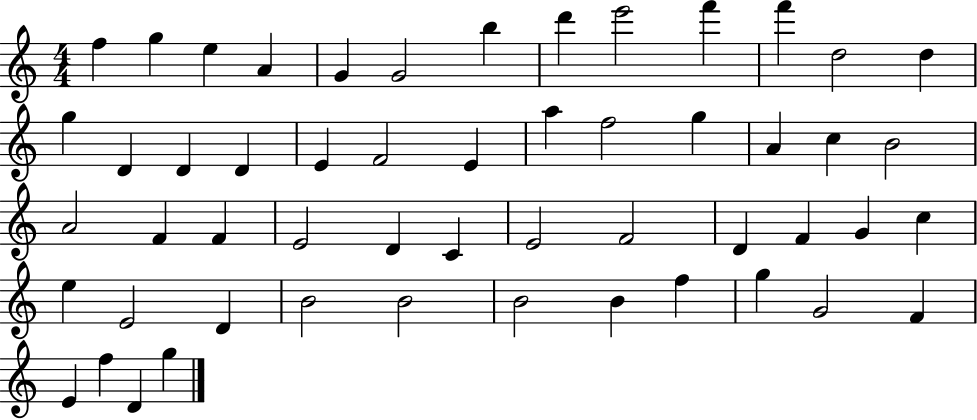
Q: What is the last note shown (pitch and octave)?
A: G5